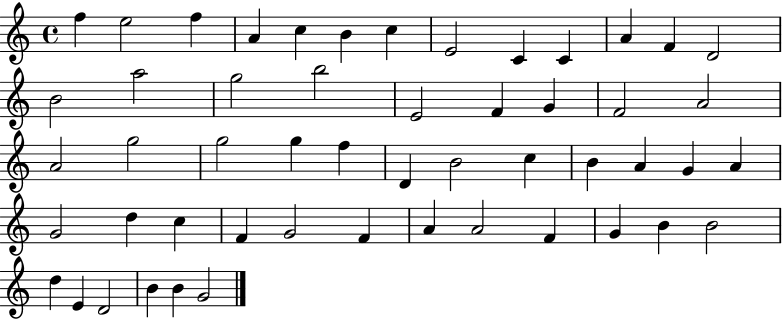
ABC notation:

X:1
T:
M:C
L:1/8
K:C
f2 e4 f2 | A2 c2 B2 c2 | E4 C2 C2 | A2 F2 D4 |
B4 a4 | g4 b4 | E4 F2 G2 | F4 A4 |
A4 g4 | g4 g2 f2 | D2 B4 c2 | B2 A2 G2 A2 |
G4 d2 c2 | F2 G4 F2 | A2 A4 F2 | G2 B2 B4 |
d2 E2 D4 | B2 B2 G4 |]